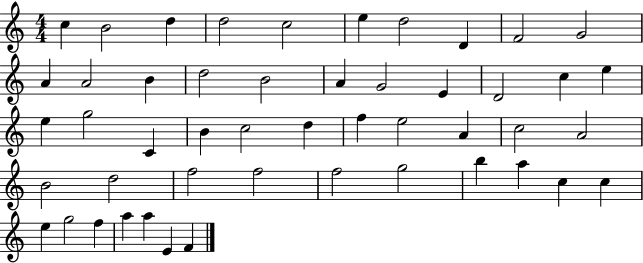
C5/q B4/h D5/q D5/h C5/h E5/q D5/h D4/q F4/h G4/h A4/q A4/h B4/q D5/h B4/h A4/q G4/h E4/q D4/h C5/q E5/q E5/q G5/h C4/q B4/q C5/h D5/q F5/q E5/h A4/q C5/h A4/h B4/h D5/h F5/h F5/h F5/h G5/h B5/q A5/q C5/q C5/q E5/q G5/h F5/q A5/q A5/q E4/q F4/q